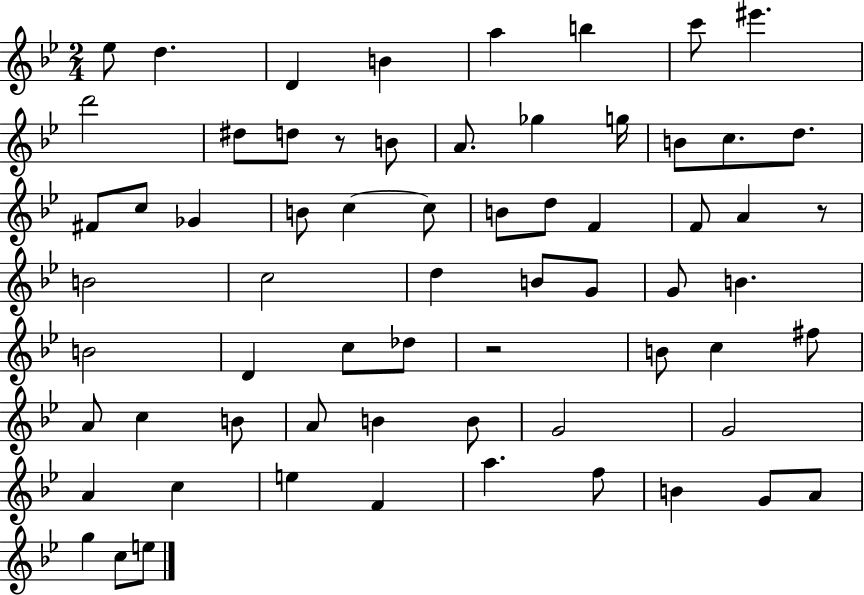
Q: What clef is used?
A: treble